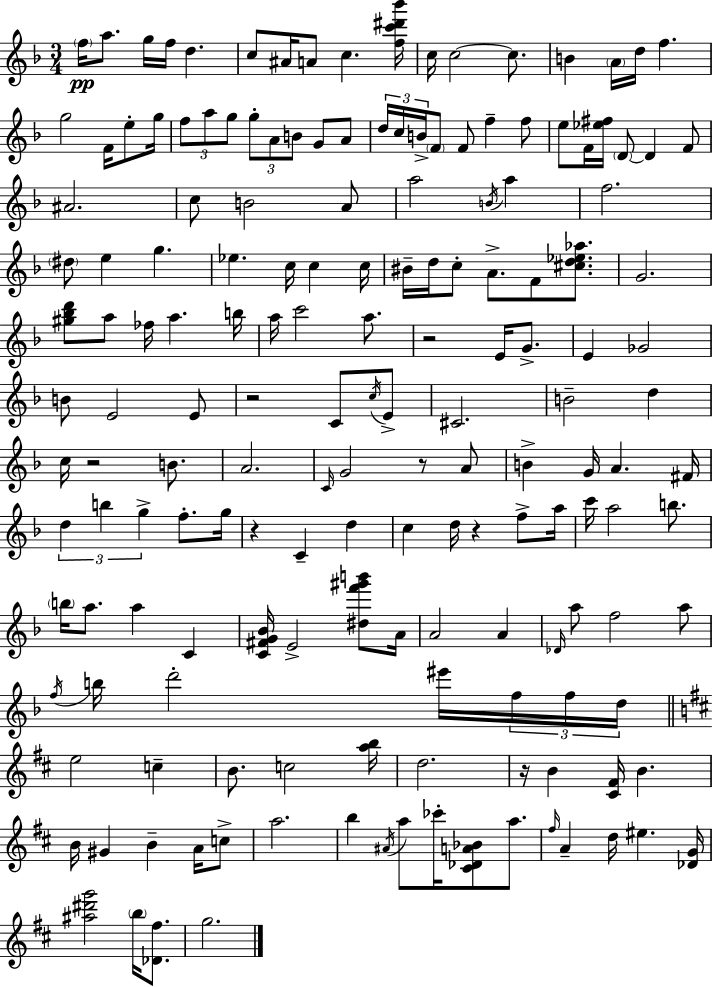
F5/s A5/e. G5/s F5/s D5/q. C5/e A#4/s A4/e C5/q. [F5,C6,D#6,Bb6]/s C5/s C5/h C5/e. B4/q A4/s D5/s F5/q. G5/h F4/s E5/e G5/s 3(F5/e A5/e G5/e) 3(G5/e A4/e B4/e) G4/e A4/e 3(D5/s C5/s B4/s) F4/e F4/e F5/q F5/e E5/e F4/s [Eb5,F#5]/s D4/e D4/q F4/e A#4/h. C5/e B4/h A4/e A5/h {B4/s} A5/q F5/h. D#5/e E5/q G5/q. Eb5/q. C5/s C5/q C5/s B#4/s D5/s C5/e A4/e. F4/e [C#5,D5,Eb5,Ab5]/e. G4/h. [G#5,Bb5,D6]/e A5/e Fb5/s A5/q. B5/s A5/s C6/h A5/e. R/h E4/s G4/e. E4/q Gb4/h B4/e E4/h E4/e R/h C4/e {C5/s} E4/e C#4/h. B4/h D5/q C5/s R/h B4/e. A4/h. {C4/s} G4/h R/e A4/e B4/q G4/s A4/q. F#4/s 3(D5/q B5/q G5/q) F5/e. G5/s R/q C4/q D5/q C5/q D5/s R/q F5/e A5/s C6/s A5/h B5/e. B5/s A5/e. A5/q C4/q [C4,F#4,G4,Bb4]/s E4/h [D#5,F6,G#6,B6]/e A4/s A4/h A4/q {Db4/s} A5/e F5/h A5/e {F5/s} B5/s D6/h E#6/s 3(F5/s F5/s D5/s) E5/h C5/q B4/e. C5/h [A5,B5]/s D5/h. R/s B4/q [C#4,F#4]/s B4/q. B4/s G#4/q B4/q A4/s C5/e A5/h. B5/q {A#4/s} A5/e Cb6/s [C#4,Db4,A4,Bb4]/e A5/e. {F#5/s} A4/q D5/s E#5/q. [Db4,G4]/s [A#5,D#6,G6]/h B5/s [Db4,F#5]/e. G5/h.